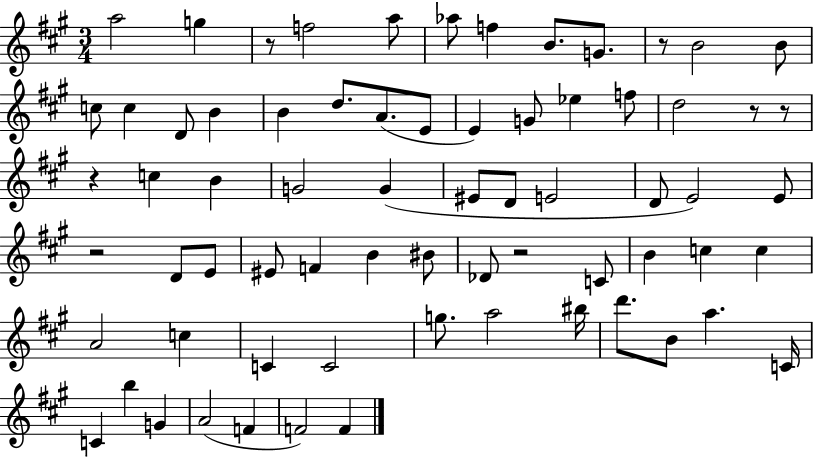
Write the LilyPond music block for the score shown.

{
  \clef treble
  \numericTimeSignature
  \time 3/4
  \key a \major
  a''2 g''4 | r8 f''2 a''8 | aes''8 f''4 b'8. g'8. | r8 b'2 b'8 | \break c''8 c''4 d'8 b'4 | b'4 d''8. a'8.( e'8 | e'4) g'8 ees''4 f''8 | d''2 r8 r8 | \break r4 c''4 b'4 | g'2 g'4( | eis'8 d'8 e'2 | d'8 e'2) e'8 | \break r2 d'8 e'8 | eis'8 f'4 b'4 bis'8 | des'8 r2 c'8 | b'4 c''4 c''4 | \break a'2 c''4 | c'4 c'2 | g''8. a''2 bis''16 | d'''8. b'8 a''4. c'16 | \break c'4 b''4 g'4 | a'2( f'4 | f'2) f'4 | \bar "|."
}